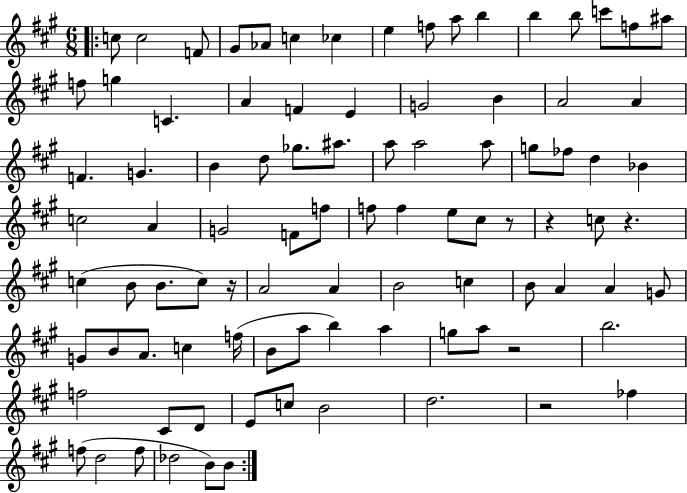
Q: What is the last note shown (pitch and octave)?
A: B4